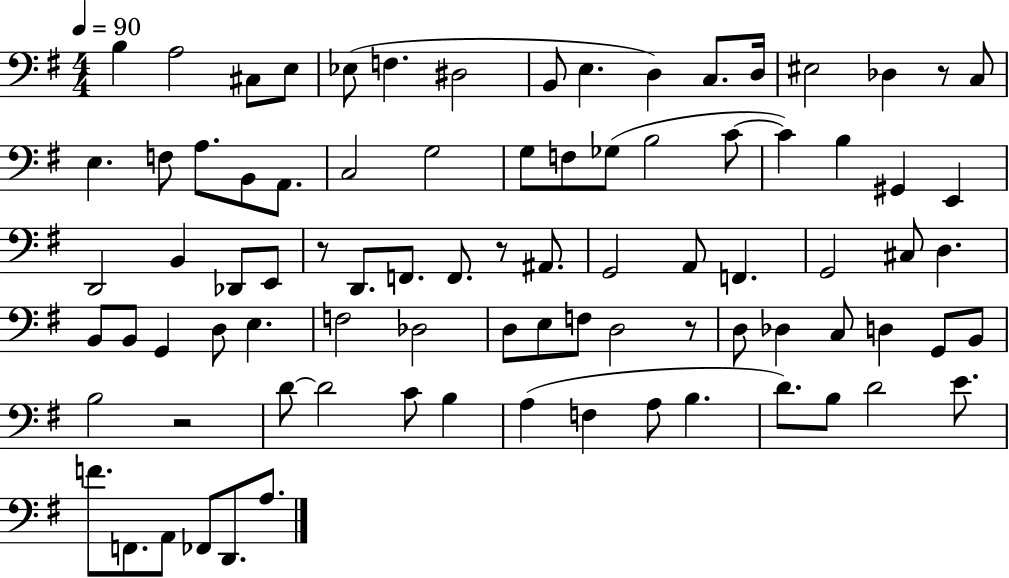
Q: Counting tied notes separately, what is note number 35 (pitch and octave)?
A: E2